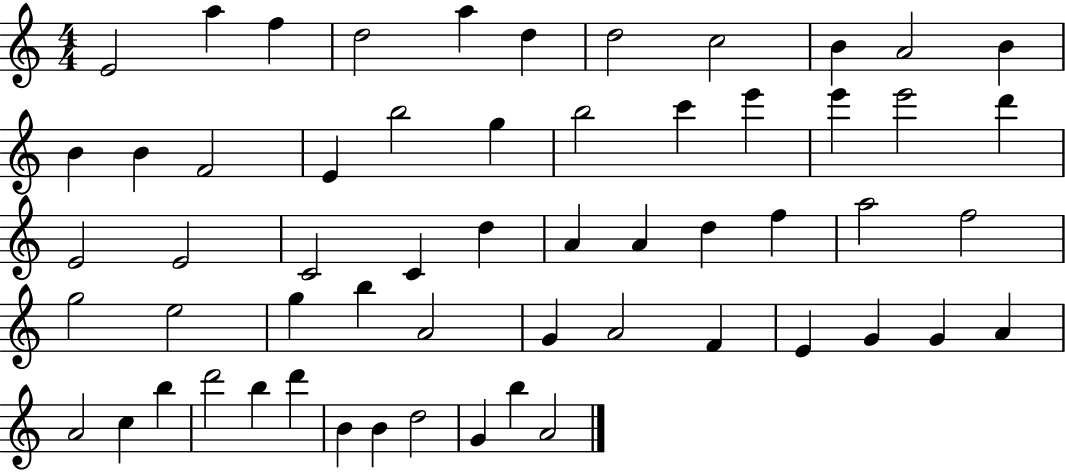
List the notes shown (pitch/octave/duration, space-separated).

E4/h A5/q F5/q D5/h A5/q D5/q D5/h C5/h B4/q A4/h B4/q B4/q B4/q F4/h E4/q B5/h G5/q B5/h C6/q E6/q E6/q E6/h D6/q E4/h E4/h C4/h C4/q D5/q A4/q A4/q D5/q F5/q A5/h F5/h G5/h E5/h G5/q B5/q A4/h G4/q A4/h F4/q E4/q G4/q G4/q A4/q A4/h C5/q B5/q D6/h B5/q D6/q B4/q B4/q D5/h G4/q B5/q A4/h